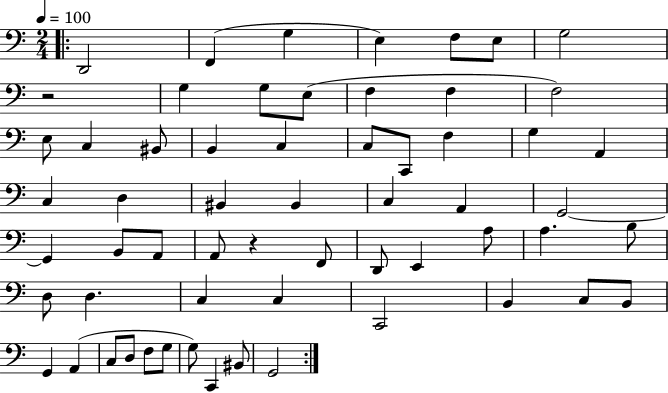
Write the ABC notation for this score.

X:1
T:
M:2/4
L:1/8
Q:1/4=100
K:C clef=bass
|: D,,4 | (F,,2 G,2 | E,2) F, E, | G,4 |
z4 | G,2 G, (E, | F,2 F,2 | F,4) |
E, C,2 ^B,, | B,,2 C,2 | C, C,, F,2 | G,2 A,,2 |
C,2 D,2 | ^B,,2 ^B,,2 | C,2 A,,2 | G,,4- |
G,,2 B,, A,, | A,, z2 F,, | D,, E,,2 A, | A,3 B, |
D, D,3 | C,2 C,2 | C,,4 | B,,2 C, B,, |
G,,2 (A,,2 | C, D, F, G, | G,) C,,2 ^B,, | G,,4 :|